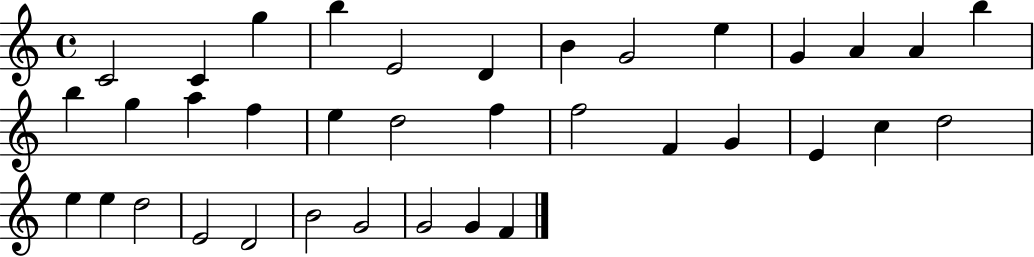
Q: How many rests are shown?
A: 0